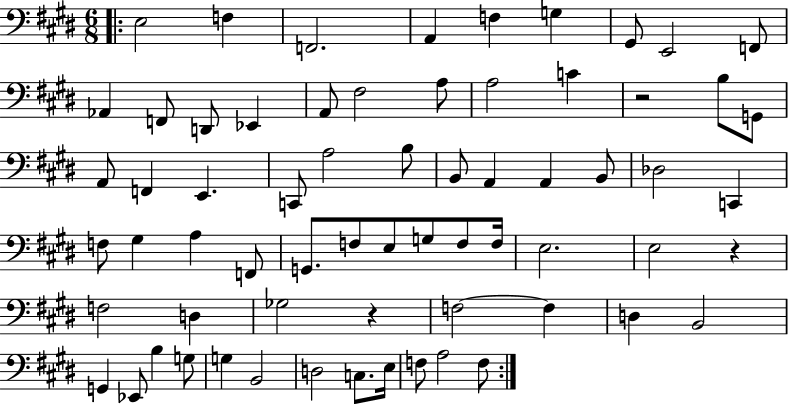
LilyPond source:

{
  \clef bass
  \numericTimeSignature
  \time 6/8
  \key e \major
  \repeat volta 2 { \bar ".|:" e2 f4 | f,2. | a,4 f4 g4 | gis,8 e,2 f,8 | \break aes,4 f,8 d,8 ees,4 | a,8 fis2 a8 | a2 c'4 | r2 b8 g,8 | \break a,8 f,4 e,4. | c,8 a2 b8 | b,8 a,4 a,4 b,8 | des2 c,4 | \break f8 gis4 a4 f,8 | g,8. f8 e8 g8 f8 f16 | e2. | e2 r4 | \break f2 d4 | ges2 r4 | f2~ f4 | d4 b,2 | \break g,4 ees,8 b4 g8 | g4 b,2 | d2 c8. e16 | f8 a2 f8 | \break }
}